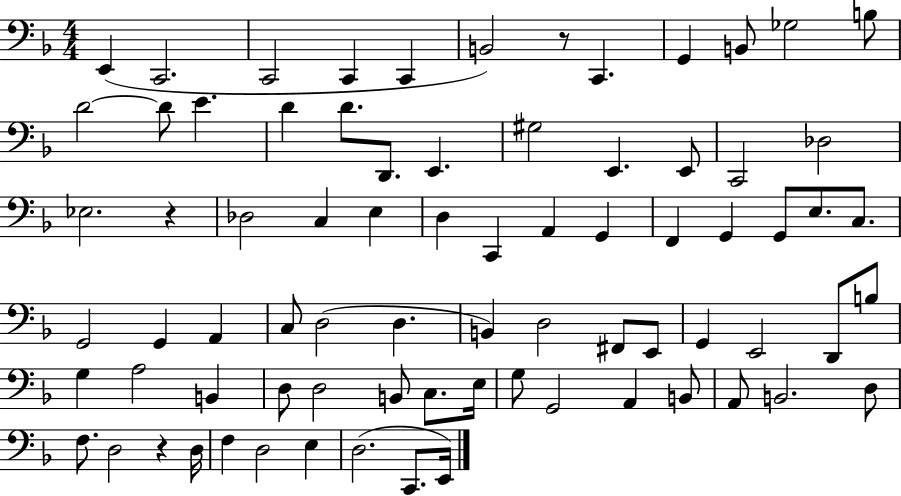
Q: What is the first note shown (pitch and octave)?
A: E2